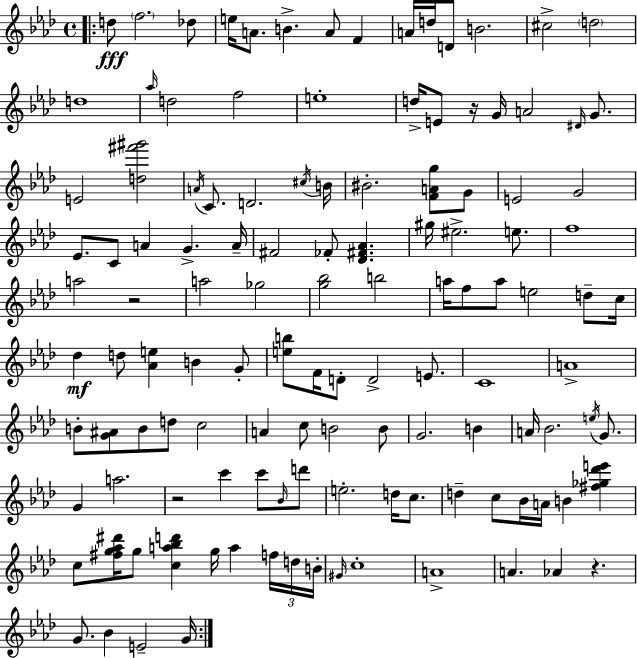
{
  \clef treble
  \time 4/4
  \defaultTimeSignature
  \key aes \major
  \repeat volta 2 { \bar ".|:" d''8\fff \parenthesize f''2. des''8 | e''16 a'8. b'4.-> a'8 f'4 | a'16 d''16 d'8 b'2. | cis''2-> \parenthesize d''2 | \break d''1 | \grace { aes''16 } d''2 f''2 | e''1-. | d''16-> e'8 r16 g'16 a'2 \grace { dis'16 } g'8. | \break e'2 <d'' fis''' gis'''>2 | \acciaccatura { a'16 } c'8. d'2. \acciaccatura { cis''16 } b'16 | bis'2.-. <f' a' g''>8 g'8 | e'2 g'2 | \break ees'8. c'8 a'4 g'4.-> a'16-- | fis'2 fes'8-. <des' fis' aes'>4. | gis''16 eis''2.-> e''8. | f''1 | \break a''2 r2 | a''2 ges''2 | <g'' bes''>2 b''2 | a''16 f''8 a''8 e''2 d''8-- c''16 | \break des''4\mf d''8 <aes' e''>4 b'4 g'8-. | <e'' b''>8 f'16 d'8-. d'2-> e'8. | c'1 | a'1-> | \break b'8-. <g' ais'>8 b'8 d''8 c''2 | a'4 c''8 b'2 b'8 | g'2. b'4 | a'16 bes'2. \acciaccatura { e''16 } g'8. | \break g'4 a''2. | r2 c'''4 c'''8 \grace { bes'16 } d'''8 | e''2.-. d''16 c''8. | d''4-- c''8 bes'16 a'16 b'4 <fis'' ges'' des''' e'''>4 | \break c''8 <fis'' g'' aes'' dis'''>16 g''8 <c'' a'' bes'' d'''>4 g''16 a''4 \tuplet 3/2 { f''16 d''16 b'16-. } | \grace { gis'16 } c''1-. | a'1-> | a'4. aes'4 r4. | \break g'8. bes'4 e'2-- g'16 | }
}